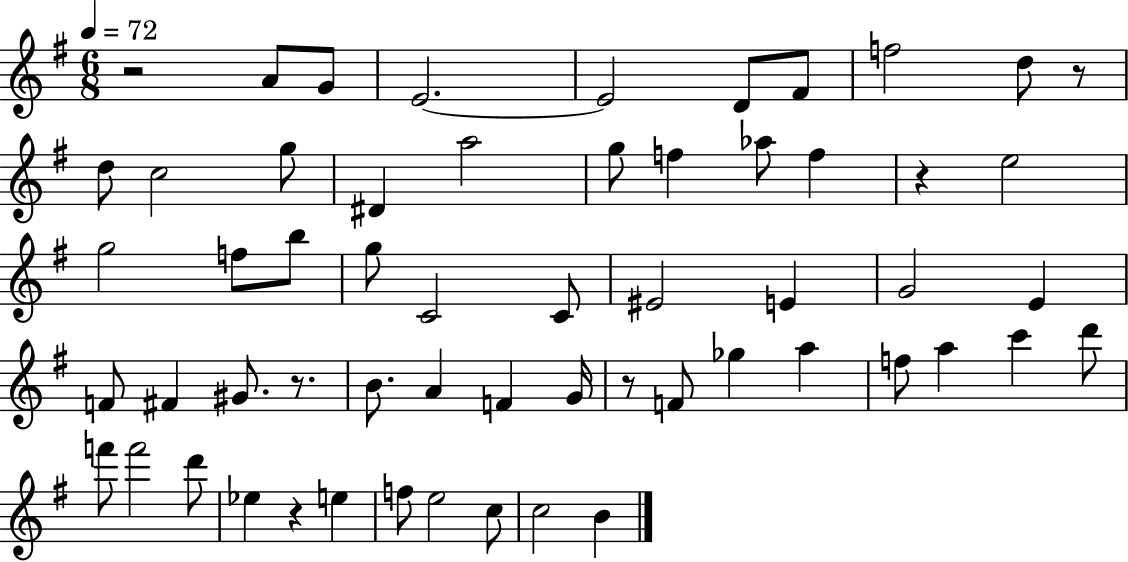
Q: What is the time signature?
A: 6/8